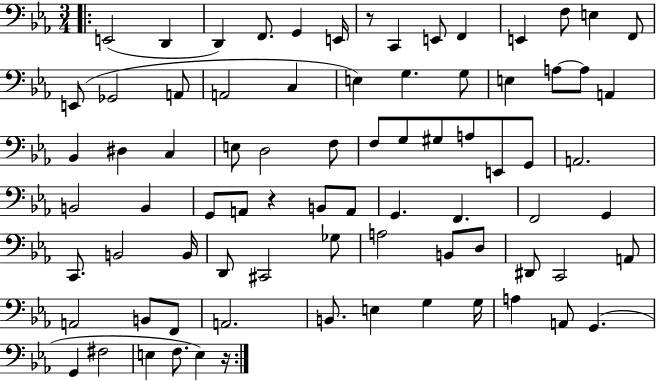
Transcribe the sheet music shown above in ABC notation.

X:1
T:
M:3/4
L:1/8
K:Eb clef=bass
|: (=E,,4 D,,2 | D,,2) F,,3/2 G,,2 =E,,/2 | z C,,2 =E,, F,,2 | =E,,2 F, =E,2 F,, |
(=E,, _G,,4 =A,, | =A,,4 C,2 | =E,2) G,3 G, | =E,2 =A,- =A, =A,,2 |
B,,2 ^D,2 C,2 | =E, D,4 F, | F, G, ^G, =A, =E,, =G,, | =A,,6 |
=B,,4 =B,,2 | G,, =A,, z2 =B,, =A,, | G,,3 F,,3 | F,,4 G,,2 |
C,,3/2 =B,,4 =B,,/2 | D,, ^C,,4 _G, | =A,4 =B,, D, | ^D,, C,,4 =A,, |
=A,,4 =B,, F,, | =A,,6 | =B,,3/2 =E,2 G,2 G,/2 | =A,2 =A,, (G,,3 |
G,,2 ^F,4 | =E,2 F,3/2 =E,2) z/2 :|